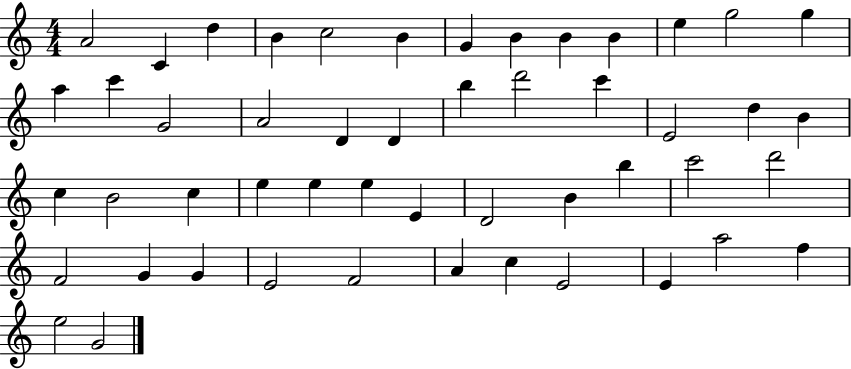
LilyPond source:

{
  \clef treble
  \numericTimeSignature
  \time 4/4
  \key c \major
  a'2 c'4 d''4 | b'4 c''2 b'4 | g'4 b'4 b'4 b'4 | e''4 g''2 g''4 | \break a''4 c'''4 g'2 | a'2 d'4 d'4 | b''4 d'''2 c'''4 | e'2 d''4 b'4 | \break c''4 b'2 c''4 | e''4 e''4 e''4 e'4 | d'2 b'4 b''4 | c'''2 d'''2 | \break f'2 g'4 g'4 | e'2 f'2 | a'4 c''4 e'2 | e'4 a''2 f''4 | \break e''2 g'2 | \bar "|."
}